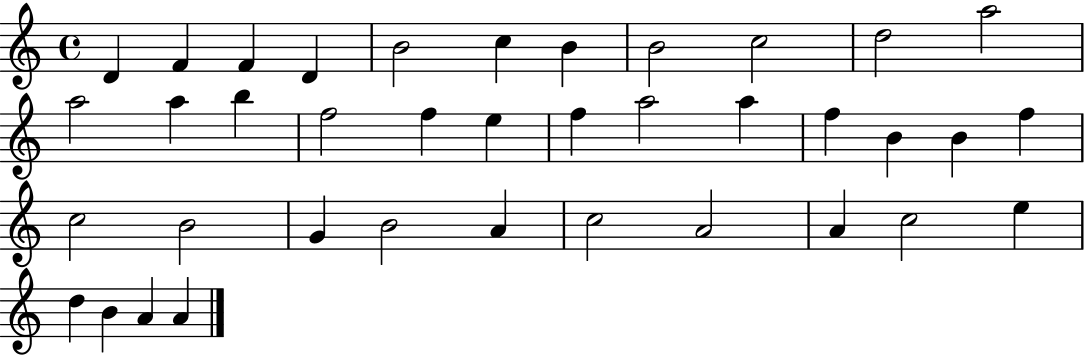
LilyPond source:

{
  \clef treble
  \time 4/4
  \defaultTimeSignature
  \key c \major
  d'4 f'4 f'4 d'4 | b'2 c''4 b'4 | b'2 c''2 | d''2 a''2 | \break a''2 a''4 b''4 | f''2 f''4 e''4 | f''4 a''2 a''4 | f''4 b'4 b'4 f''4 | \break c''2 b'2 | g'4 b'2 a'4 | c''2 a'2 | a'4 c''2 e''4 | \break d''4 b'4 a'4 a'4 | \bar "|."
}